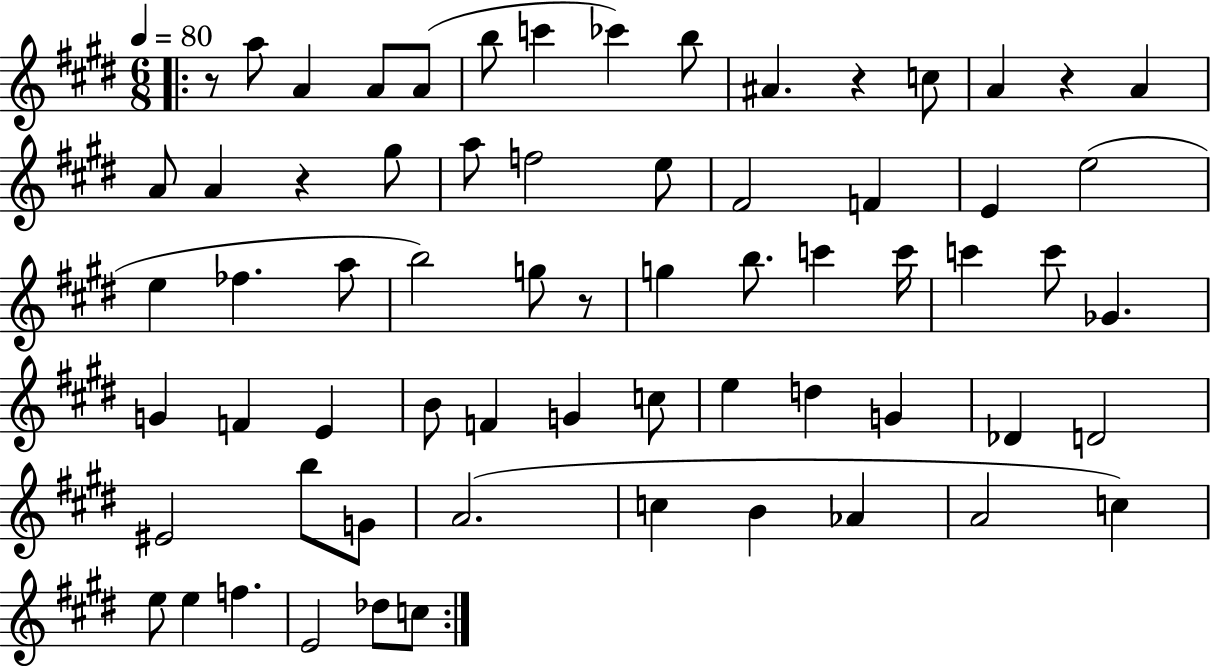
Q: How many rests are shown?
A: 5